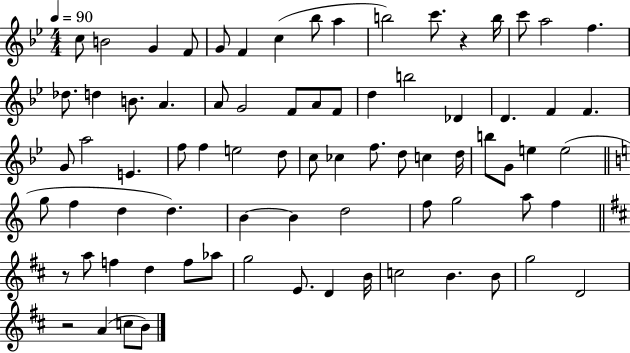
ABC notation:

X:1
T:
M:4/4
L:1/8
Q:1/4=90
K:Bb
c =B4 G2 F | G F2 (c2 b a2 | =b4) c'3/2 z2 =b/2 | c' a4 f3 |
_d3/2 =d2 =B3/2 A3 | A G4 F A F | d2 =b4 _D2 | D3 F2 F3 |
G a4 =E3 | f f2 =e4 d | c _c2 f3/2 d =c2 d/2 | =b G =e2 (=e4 ||
K:Am
g f2 d2 d3) | B2- B2 d4 | f g4 a f2 ||
K:Bm
z a =f2 d2 =f _a | g4 E3/2 D2 B/2 | =c4 B3 B | g4 D4 |
z4 (A2 =c B) |]